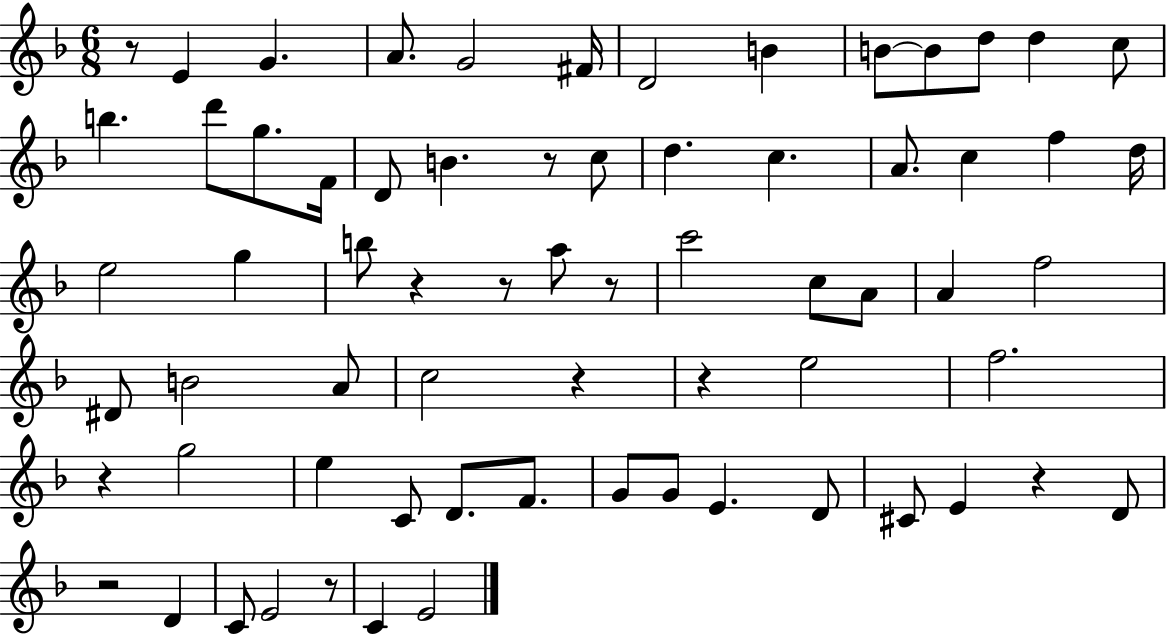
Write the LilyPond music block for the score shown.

{
  \clef treble
  \numericTimeSignature
  \time 6/8
  \key f \major
  r8 e'4 g'4. | a'8. g'2 fis'16 | d'2 b'4 | b'8~ b'8 d''8 d''4 c''8 | \break b''4. d'''8 g''8. f'16 | d'8 b'4. r8 c''8 | d''4. c''4. | a'8. c''4 f''4 d''16 | \break e''2 g''4 | b''8 r4 r8 a''8 r8 | c'''2 c''8 a'8 | a'4 f''2 | \break dis'8 b'2 a'8 | c''2 r4 | r4 e''2 | f''2. | \break r4 g''2 | e''4 c'8 d'8. f'8. | g'8 g'8 e'4. d'8 | cis'8 e'4 r4 d'8 | \break r2 d'4 | c'8 e'2 r8 | c'4 e'2 | \bar "|."
}